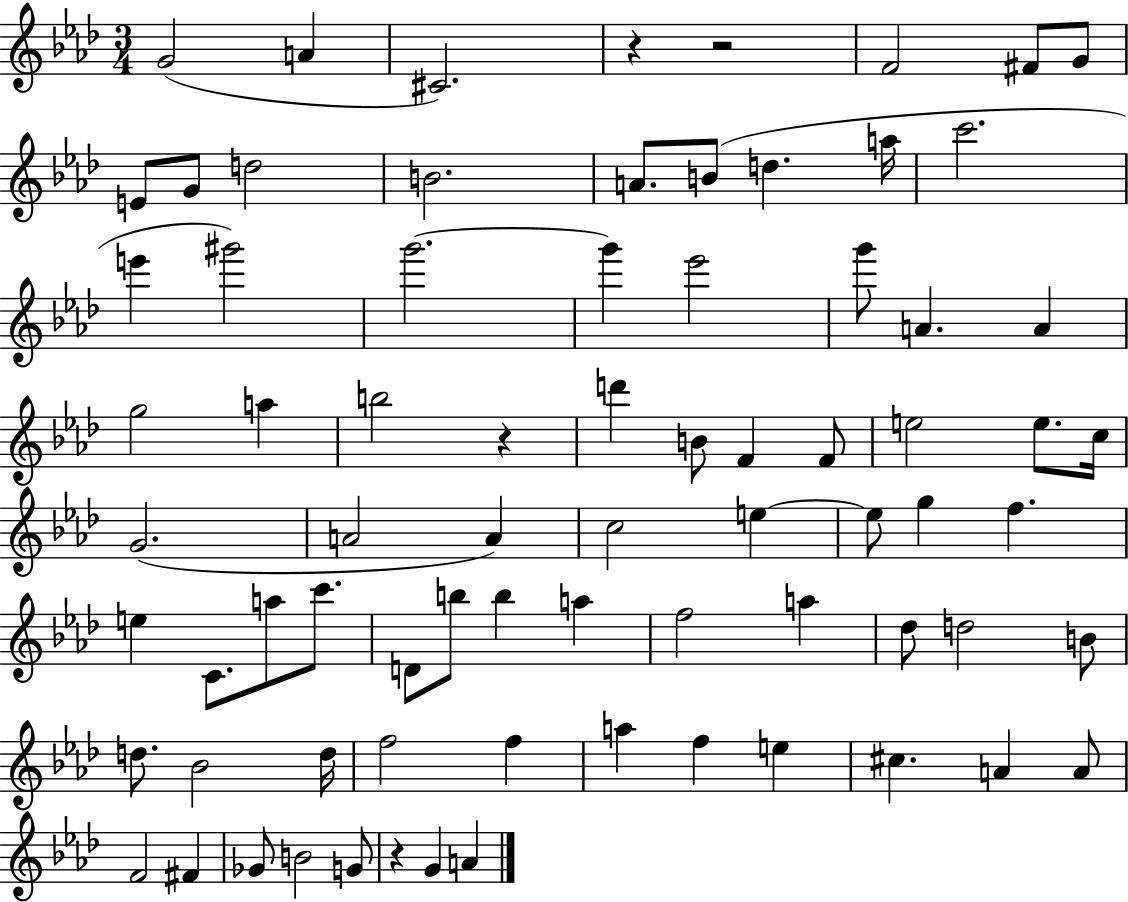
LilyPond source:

{
  \clef treble
  \numericTimeSignature
  \time 3/4
  \key aes \major
  g'2( a'4 | cis'2.) | r4 r2 | f'2 fis'8 g'8 | \break e'8 g'8 d''2 | b'2. | a'8. b'8( d''4. a''16 | c'''2. | \break e'''4 gis'''2) | g'''2.~ | g'''4 ees'''2 | g'''8 a'4. a'4 | \break g''2 a''4 | b''2 r4 | d'''4 b'8 f'4 f'8 | e''2 e''8. c''16 | \break g'2.( | a'2 a'4) | c''2 e''4~ | e''8 g''4 f''4. | \break e''4 c'8. a''8 c'''8. | d'8 b''8 b''4 a''4 | f''2 a''4 | des''8 d''2 b'8 | \break d''8. bes'2 d''16 | f''2 f''4 | a''4 f''4 e''4 | cis''4. a'4 a'8 | \break f'2 fis'4 | ges'8 b'2 g'8 | r4 g'4 a'4 | \bar "|."
}